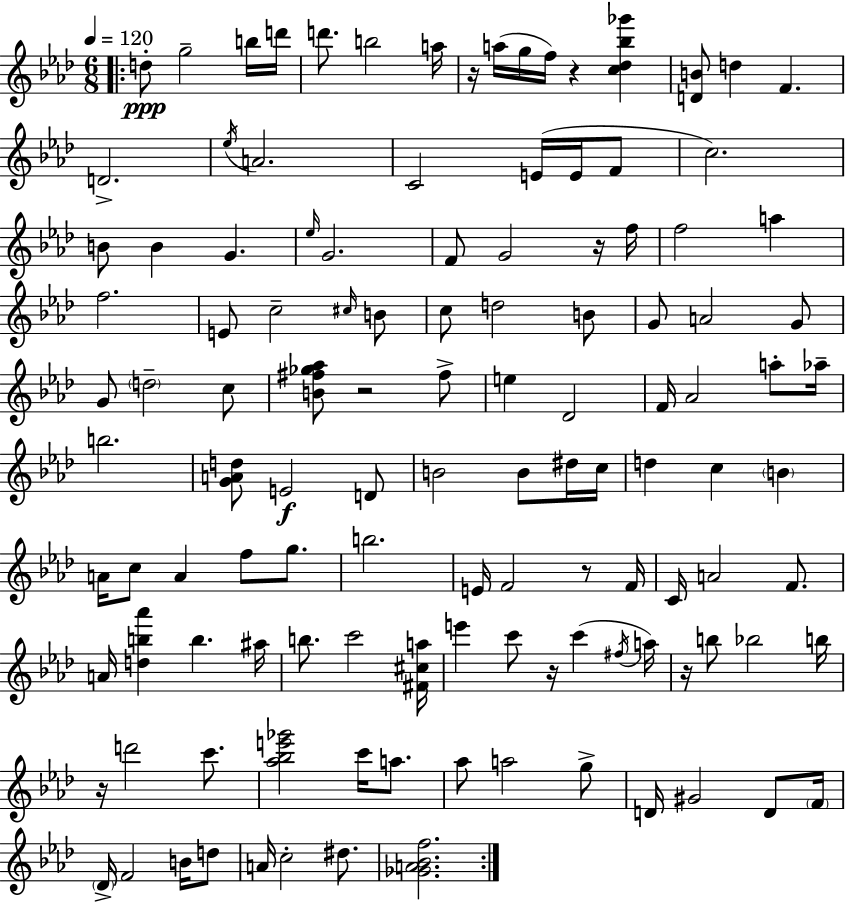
{
  \clef treble
  \numericTimeSignature
  \time 6/8
  \key f \minor
  \tempo 4 = 120
  \repeat volta 2 { \bar ".|:" d''8-.\ppp g''2-- b''16 d'''16 | d'''8. b''2 a''16 | r16 a''16( g''16 f''16) r4 <c'' des'' bes'' ges'''>4 | <d' b'>8 d''4 f'4. | \break d'2.-> | \acciaccatura { ees''16 } a'2. | c'2 e'16( e'16 f'8 | c''2.) | \break b'8 b'4 g'4. | \grace { ees''16 } g'2. | f'8 g'2 r16 f''16 | f''2 a''4 | \break f''2. | e'8 c''2-- \grace { cis''16 } b'8 | c''8 d''2 b'8 | g'8 a'2 g'8 | \break g'8 \parenthesize d''2-- c''8 | <b' fis'' ges'' aes''>8 r2 fis''8-> | e''4 des'2 | f'16 aes'2 a''8-. aes''16-- | \break b''2. | <g' a' d''>8 e'2\f d'8 | b'2 b'8 dis''16 c''16 | d''4 c''4 \parenthesize b'4 | \break a'16 c''8 a'4 f''8 g''8. | b''2. | e'16 f'2 r8 f'16 | c'16 a'2 f'8. | \break a'16 <d'' b'' aes'''>4 b''4. ais''16 | b''8. c'''2 <fis' cis'' a''>16 | e'''4 c'''8 r16 c'''4( \acciaccatura { fis''16 } a''16) | r16 b''8 bes''2 b''16 | \break r16 d'''2 c'''8. | <aes'' bes'' e''' ges'''>2 c'''16 a''8. | aes''8 a''2 g''8-> | d'16 gis'2 d'8 \parenthesize f'16 | \break \parenthesize des'16-> f'2 b'16 d''8 | a'16 c''2-. dis''8. | <ges' a' bes' f''>2. | }
}